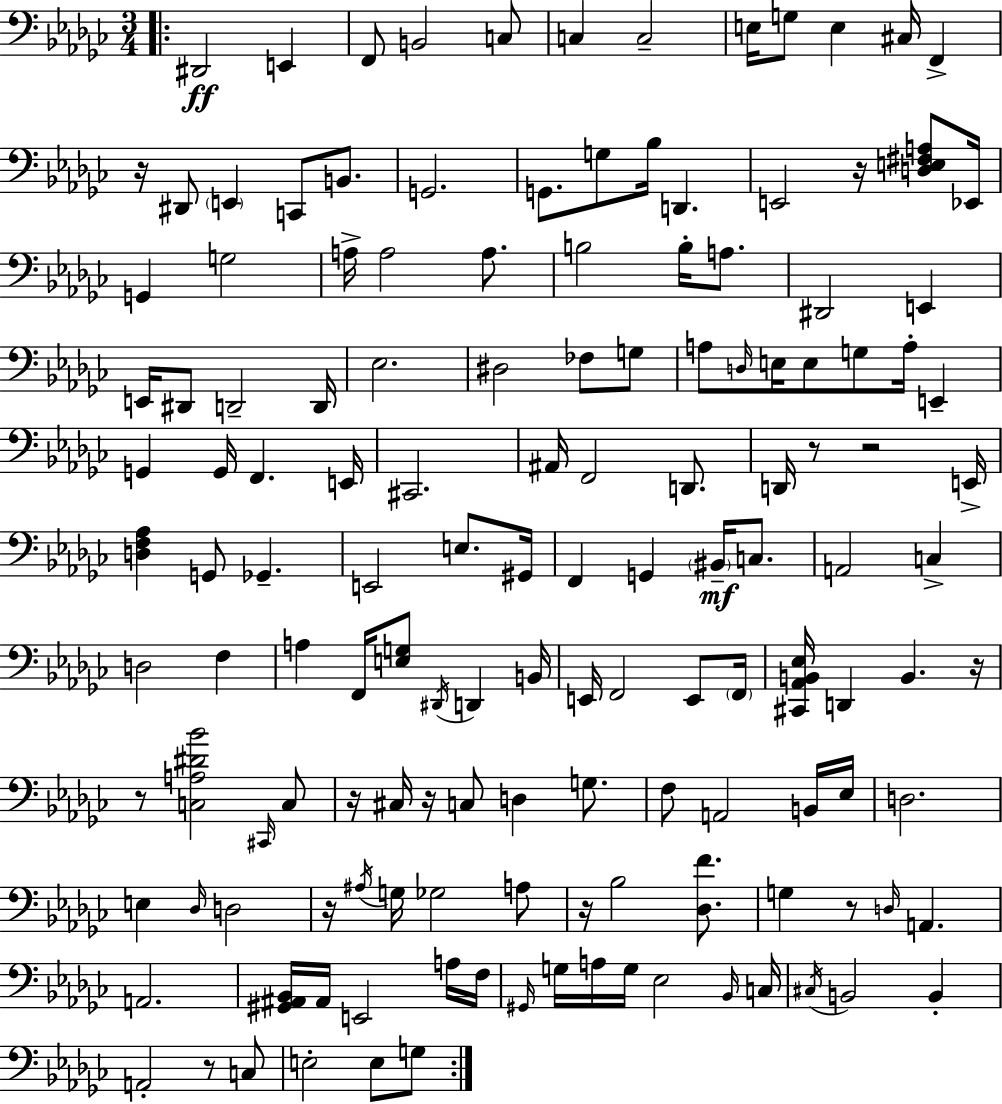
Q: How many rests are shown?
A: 12